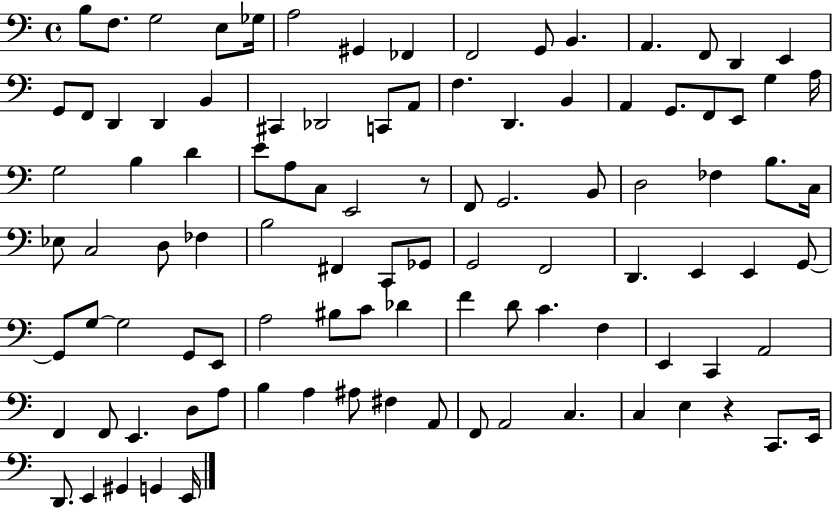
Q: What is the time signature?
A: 4/4